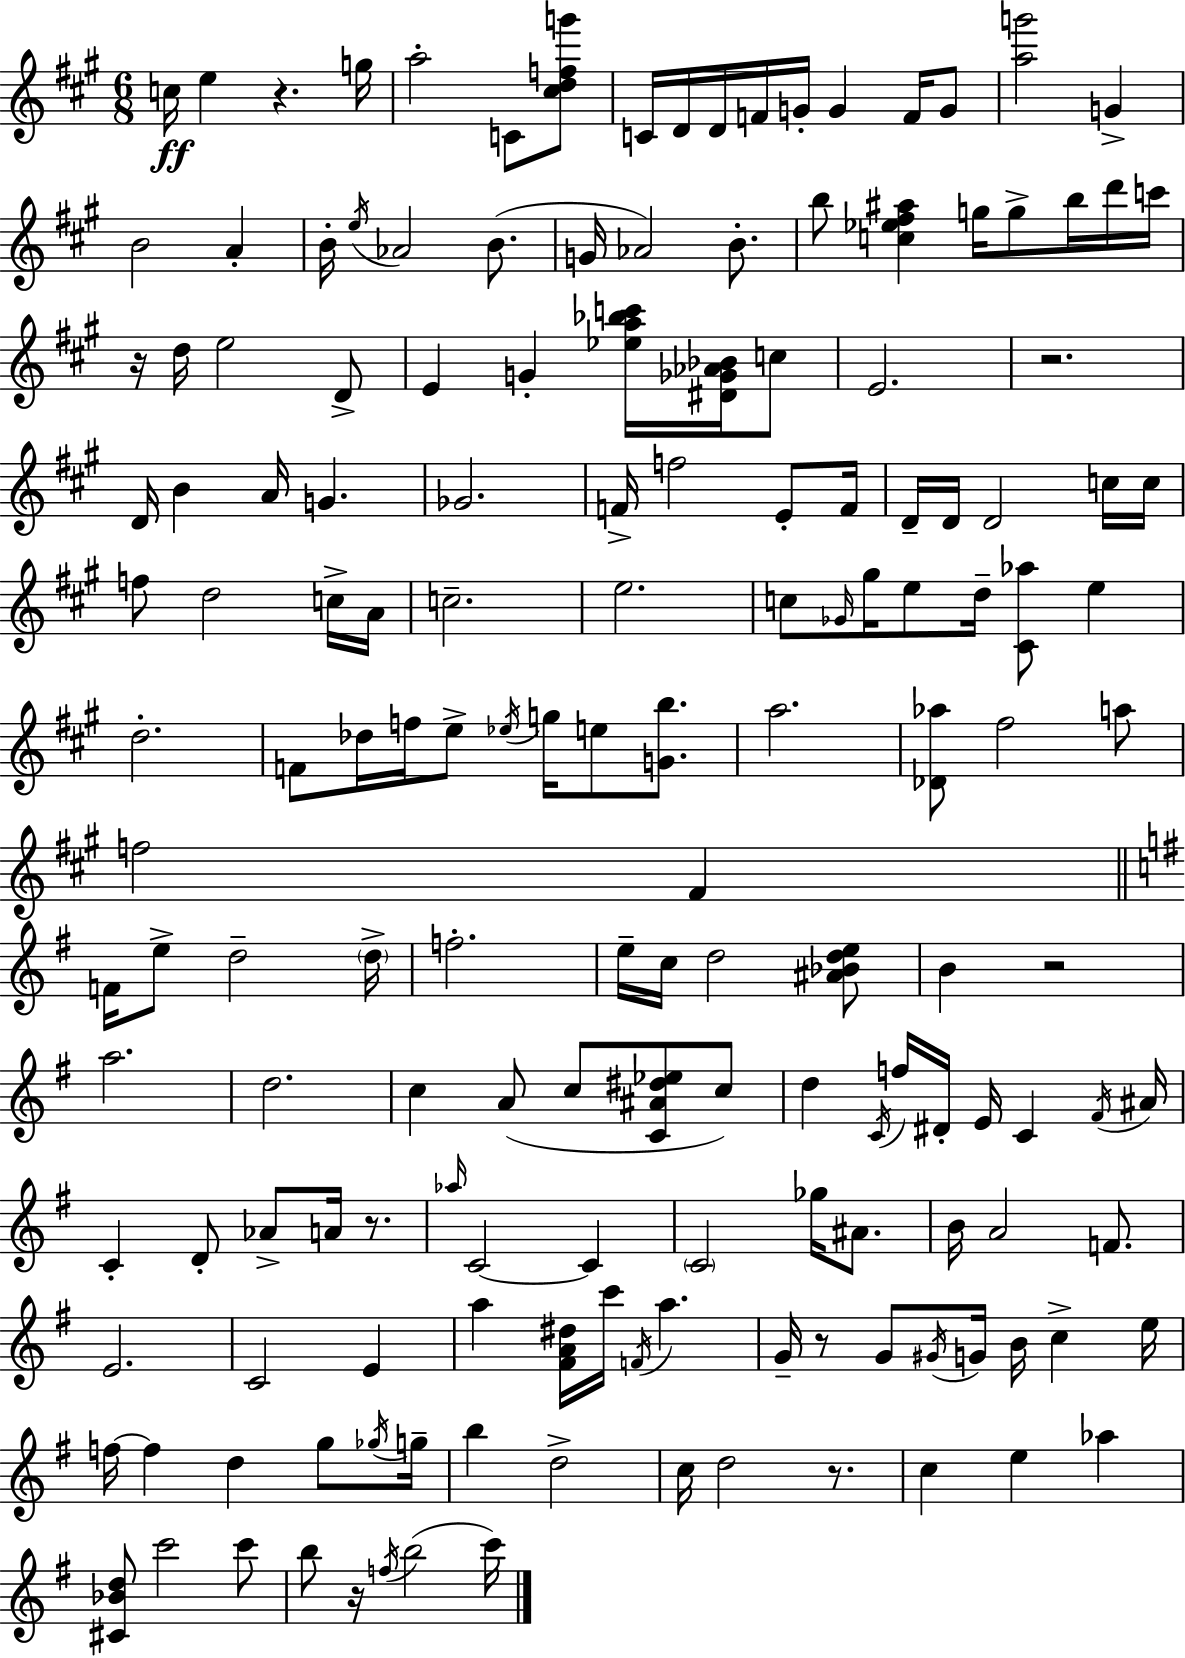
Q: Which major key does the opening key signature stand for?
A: A major